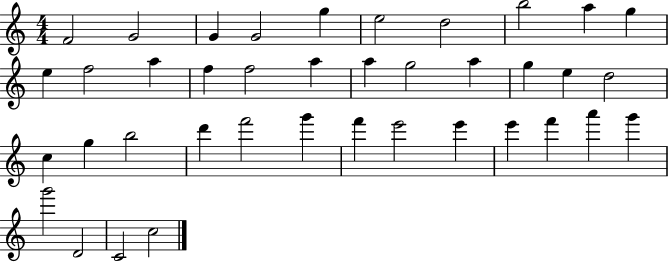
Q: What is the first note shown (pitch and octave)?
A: F4